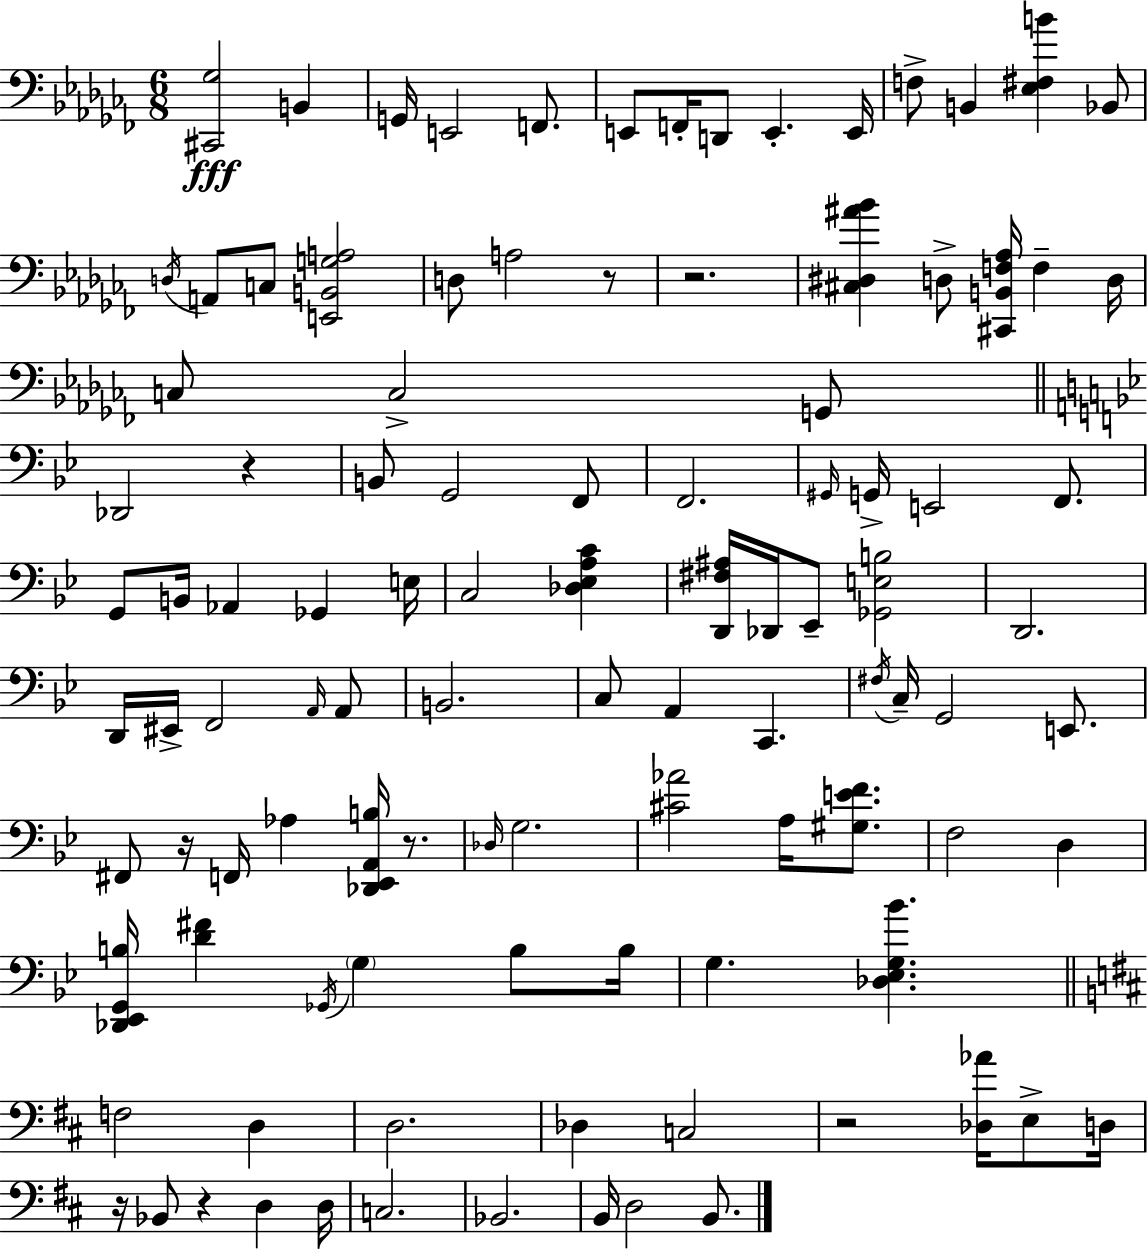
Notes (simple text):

[C#2,Gb3]/h B2/q G2/s E2/h F2/e. E2/e F2/s D2/e E2/q. E2/s F3/e B2/q [Eb3,F#3,B4]/q Bb2/e {D3/s} A2/e C3/e [E2,B2,G3,A3]/h D3/e A3/h R/e R/h. [C#3,D#3,A#4,Bb4]/q D3/e [C#2,B2,F3,Ab3]/s F3/q D3/s C3/e C3/h G2/e Db2/h R/q B2/e G2/h F2/e F2/h. {G#2/s} G2/s E2/h F2/e. G2/e B2/s Ab2/q Gb2/q E3/s C3/h [Db3,Eb3,A3,C4]/q [D2,F#3,A#3]/s Db2/s Eb2/e [Gb2,E3,B3]/h D2/h. D2/s E#2/s F2/h {A2/s} A2/e B2/h. C3/e A2/q C2/q. {F#3/s} C3/s G2/h E2/e. F#2/e R/s F2/s Ab3/q [Db2,Eb2,A2,B3]/s R/e. {Db3/s} G3/h. [C#4,Ab4]/h A3/s [G#3,E4,F4]/e. F3/h D3/q [Db2,Eb2,G2,B3]/s [D4,F#4]/q {Gb2/s} G3/q B3/e B3/s G3/q. [Db3,Eb3,G3,Bb4]/q. F3/h D3/q D3/h. Db3/q C3/h R/h [Db3,Ab4]/s E3/e D3/s R/s Bb2/e R/q D3/q D3/s C3/h. Bb2/h. B2/s D3/h B2/e.